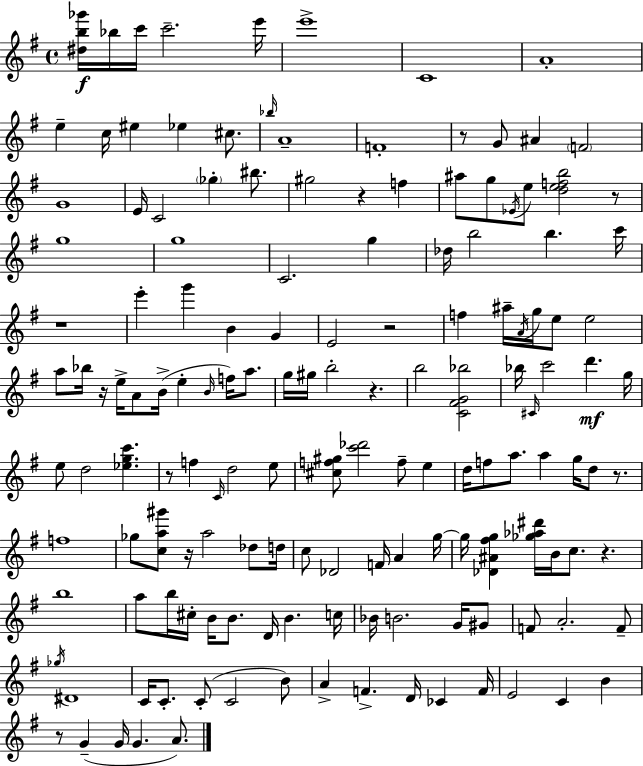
{
  \clef treble
  \time 4/4
  \defaultTimeSignature
  \key e \minor
  <dis'' b'' ges'''>16\f bes''16 c'''16 c'''2.-- e'''16 | e'''1-> | c'1 | a'1-. | \break e''4-- c''16 eis''4 ees''4 cis''8. | \grace { bes''16 } a'1-- | f'1-. | r8 g'8 ais'4 \parenthesize f'2 | \break g'1 | e'16 c'2 \parenthesize ges''4-. bis''8. | gis''2 r4 f''4 | ais''8 g''8 \acciaccatura { ees'16 } e''8 <d'' e'' f'' b''>2 r8 | \break g''1 | g''1 | c'2. g''4 | des''16 b''2 b''4. c'''16 | \break r1 | e'''4-. g'''4 b'4 g'4 | e'2 r2 | f''4 ais''16-- \acciaccatura { a'16 } g''16 e''8 e''2 | \break a''8 bes''16 r16 e''16-> a'8 b'16->( e''4-. \grace { b'16 } f''16) a''8. | g''16 gis''16 b''2-. r4. | b''2 <c' fis' g' bes''>2 | bes''16 \grace { cis'16 } c'''2 d'''4.\mf g''16 | \break e''8 d''2 <ees'' g'' c'''>4. | r8 f''4 \grace { c'16 } d''2 e''8 | <cis'' f'' gis''>8 <c''' des'''>2 f''8-- e''4 | d''16 f''8 a''8. a''4 g''16 d''8 r8. | \break f''1 | ges''8 <c'' a'' gis'''>8 r16 a''2 des''8 d''16 | c''8 des'2 f'16 a'4 g''16~ | g''16 <des' ais' fis'' g''>4 <ges'' aes'' dis'''>16 b'16 c''8. r4. | \break b''1 | a''8 b''16 cis''16-. b'16 b'8. d'16 b'4. c''16 | bes'16 b'2. g'16 gis'8 | f'8 a'2.-. f'8-- | \break \acciaccatura { ges''16 } dis'1 | c'16 c'8.-. c'8-.( c'2 b'8) | a'4-> f'4.-> d'16 ces'4 f'16 | e'2 c'4 b'4 | \break r8 g'4--( g'16 g'4. a'8.) | \bar "|."
}